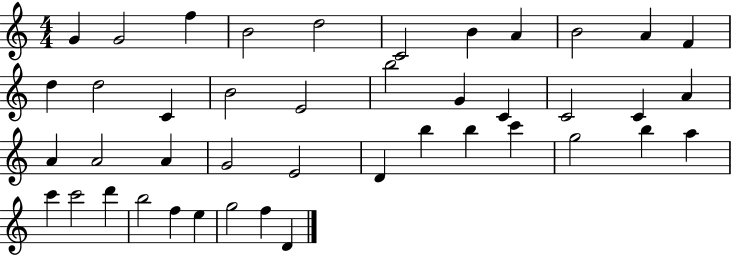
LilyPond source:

{
  \clef treble
  \numericTimeSignature
  \time 4/4
  \key c \major
  g'4 g'2 f''4 | b'2 d''2 | c'2 b'4 a'4 | b'2 a'4 f'4 | \break d''4 d''2 c'4 | b'2 e'2 | b''2 g'4 c'4 | c'2 c'4 a'4 | \break a'4 a'2 a'4 | g'2 e'2 | d'4 b''4 b''4 c'''4 | g''2 b''4 a''4 | \break c'''4 c'''2 d'''4 | b''2 f''4 e''4 | g''2 f''4 d'4 | \bar "|."
}